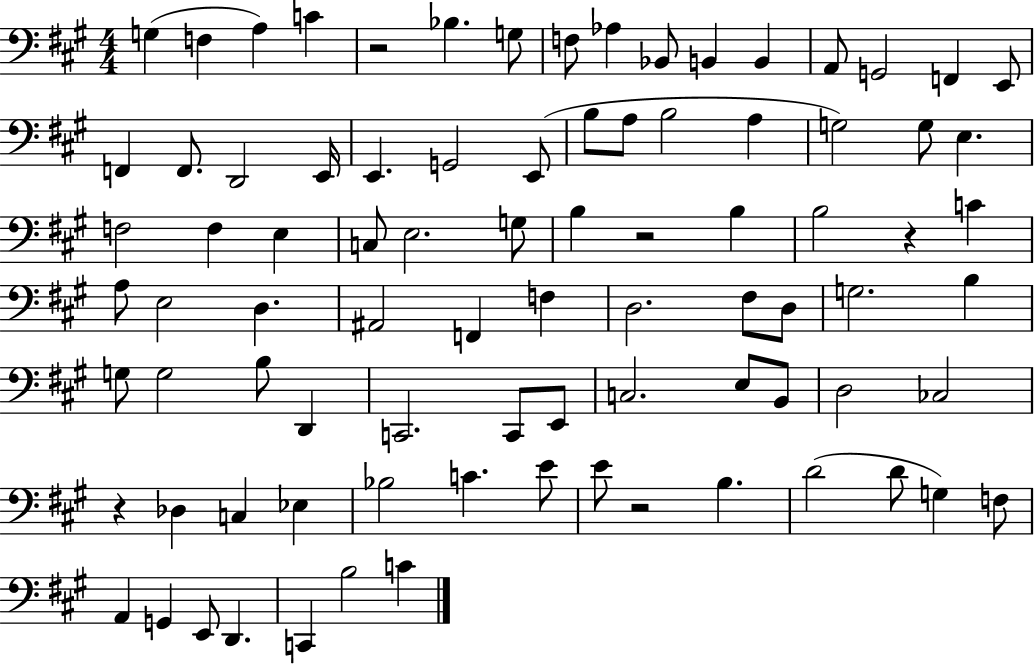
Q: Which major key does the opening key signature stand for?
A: A major